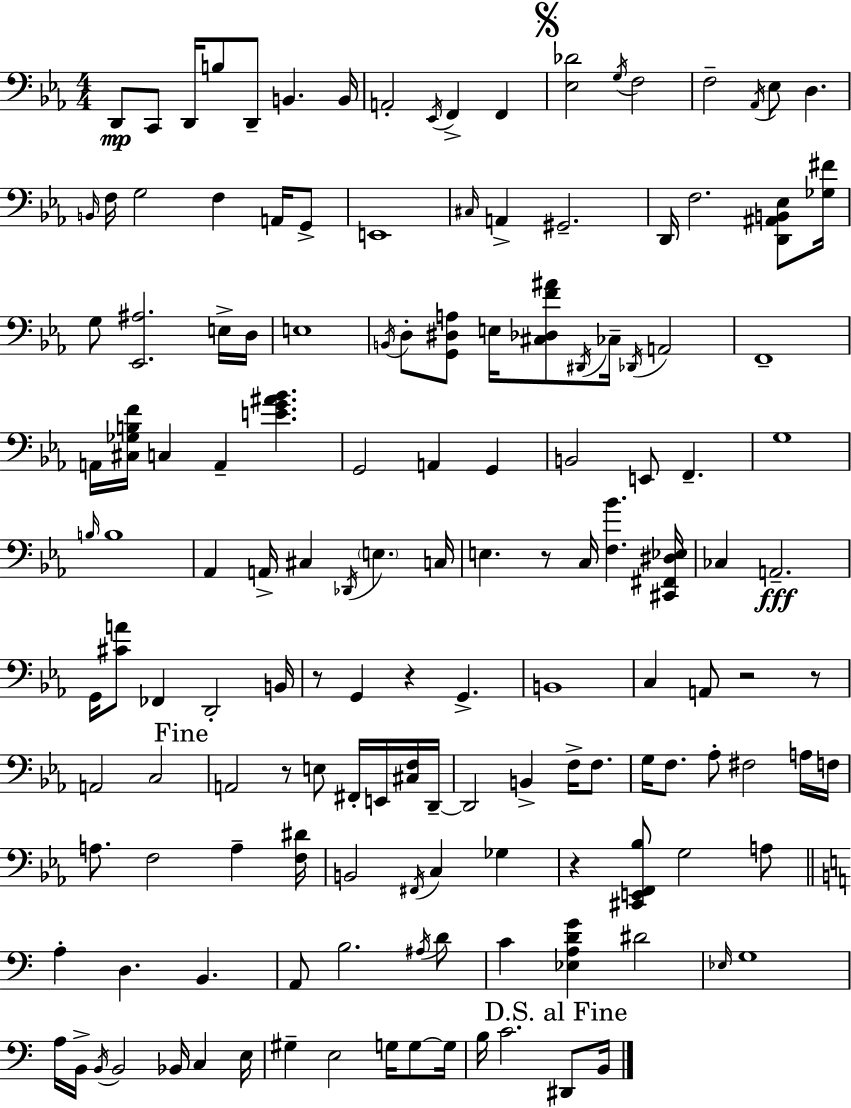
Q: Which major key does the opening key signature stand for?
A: Eb major